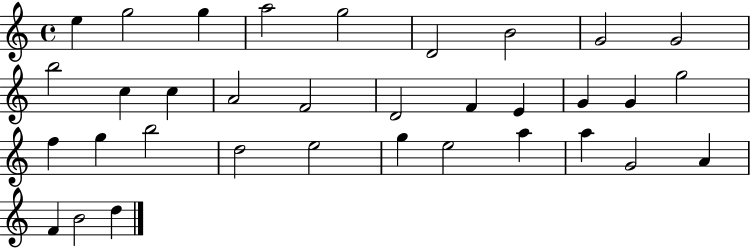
{
  \clef treble
  \time 4/4
  \defaultTimeSignature
  \key c \major
  e''4 g''2 g''4 | a''2 g''2 | d'2 b'2 | g'2 g'2 | \break b''2 c''4 c''4 | a'2 f'2 | d'2 f'4 e'4 | g'4 g'4 g''2 | \break f''4 g''4 b''2 | d''2 e''2 | g''4 e''2 a''4 | a''4 g'2 a'4 | \break f'4 b'2 d''4 | \bar "|."
}